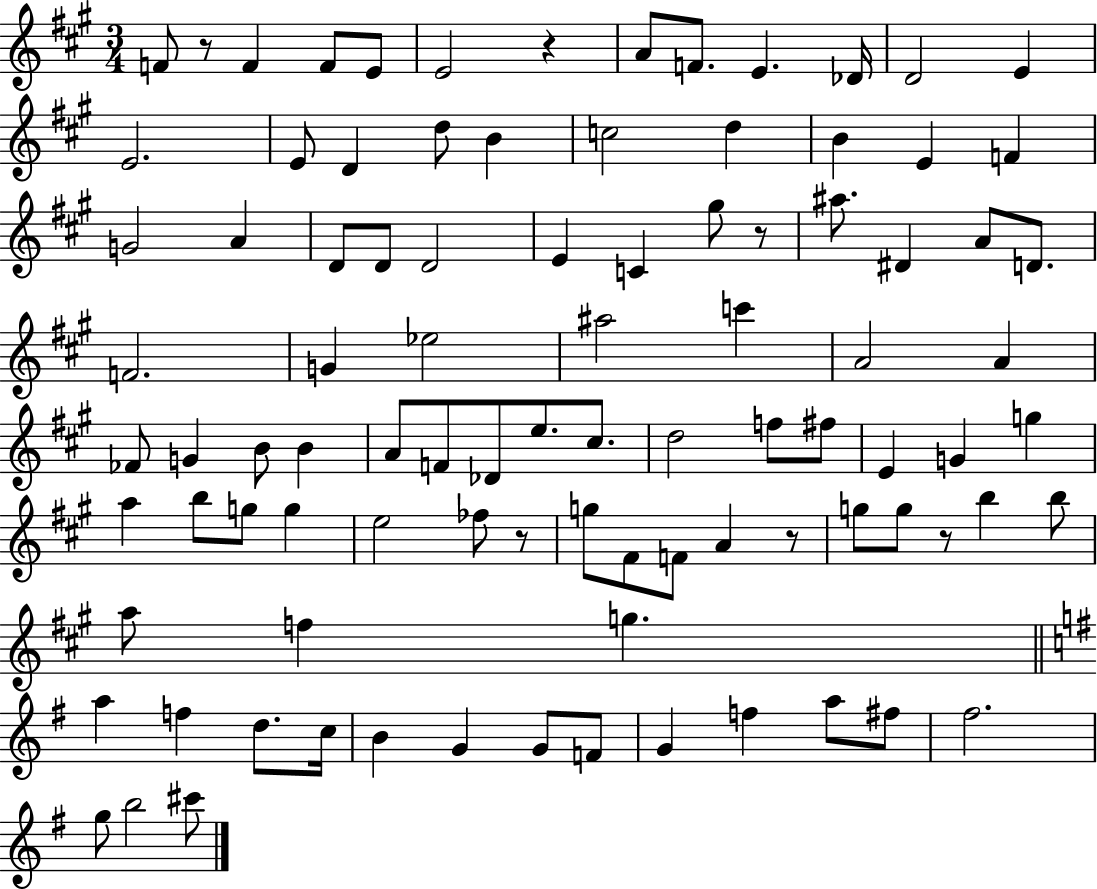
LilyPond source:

{
  \clef treble
  \numericTimeSignature
  \time 3/4
  \key a \major
  f'8 r8 f'4 f'8 e'8 | e'2 r4 | a'8 f'8. e'4. des'16 | d'2 e'4 | \break e'2. | e'8 d'4 d''8 b'4 | c''2 d''4 | b'4 e'4 f'4 | \break g'2 a'4 | d'8 d'8 d'2 | e'4 c'4 gis''8 r8 | ais''8. dis'4 a'8 d'8. | \break f'2. | g'4 ees''2 | ais''2 c'''4 | a'2 a'4 | \break fes'8 g'4 b'8 b'4 | a'8 f'8 des'8 e''8. cis''8. | d''2 f''8 fis''8 | e'4 g'4 g''4 | \break a''4 b''8 g''8 g''4 | e''2 fes''8 r8 | g''8 fis'8 f'8 a'4 r8 | g''8 g''8 r8 b''4 b''8 | \break a''8 f''4 g''4. | \bar "||" \break \key g \major a''4 f''4 d''8. c''16 | b'4 g'4 g'8 f'8 | g'4 f''4 a''8 fis''8 | fis''2. | \break g''8 b''2 cis'''8 | \bar "|."
}